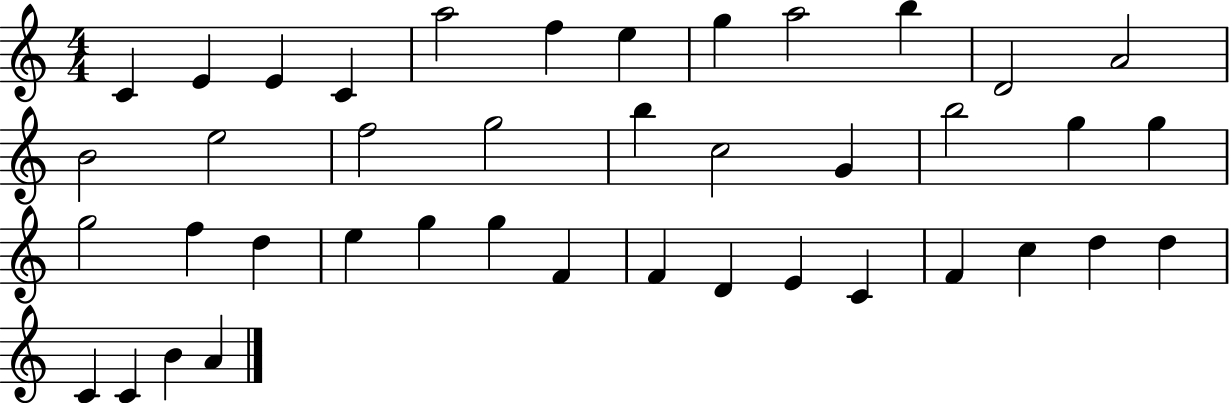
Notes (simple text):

C4/q E4/q E4/q C4/q A5/h F5/q E5/q G5/q A5/h B5/q D4/h A4/h B4/h E5/h F5/h G5/h B5/q C5/h G4/q B5/h G5/q G5/q G5/h F5/q D5/q E5/q G5/q G5/q F4/q F4/q D4/q E4/q C4/q F4/q C5/q D5/q D5/q C4/q C4/q B4/q A4/q